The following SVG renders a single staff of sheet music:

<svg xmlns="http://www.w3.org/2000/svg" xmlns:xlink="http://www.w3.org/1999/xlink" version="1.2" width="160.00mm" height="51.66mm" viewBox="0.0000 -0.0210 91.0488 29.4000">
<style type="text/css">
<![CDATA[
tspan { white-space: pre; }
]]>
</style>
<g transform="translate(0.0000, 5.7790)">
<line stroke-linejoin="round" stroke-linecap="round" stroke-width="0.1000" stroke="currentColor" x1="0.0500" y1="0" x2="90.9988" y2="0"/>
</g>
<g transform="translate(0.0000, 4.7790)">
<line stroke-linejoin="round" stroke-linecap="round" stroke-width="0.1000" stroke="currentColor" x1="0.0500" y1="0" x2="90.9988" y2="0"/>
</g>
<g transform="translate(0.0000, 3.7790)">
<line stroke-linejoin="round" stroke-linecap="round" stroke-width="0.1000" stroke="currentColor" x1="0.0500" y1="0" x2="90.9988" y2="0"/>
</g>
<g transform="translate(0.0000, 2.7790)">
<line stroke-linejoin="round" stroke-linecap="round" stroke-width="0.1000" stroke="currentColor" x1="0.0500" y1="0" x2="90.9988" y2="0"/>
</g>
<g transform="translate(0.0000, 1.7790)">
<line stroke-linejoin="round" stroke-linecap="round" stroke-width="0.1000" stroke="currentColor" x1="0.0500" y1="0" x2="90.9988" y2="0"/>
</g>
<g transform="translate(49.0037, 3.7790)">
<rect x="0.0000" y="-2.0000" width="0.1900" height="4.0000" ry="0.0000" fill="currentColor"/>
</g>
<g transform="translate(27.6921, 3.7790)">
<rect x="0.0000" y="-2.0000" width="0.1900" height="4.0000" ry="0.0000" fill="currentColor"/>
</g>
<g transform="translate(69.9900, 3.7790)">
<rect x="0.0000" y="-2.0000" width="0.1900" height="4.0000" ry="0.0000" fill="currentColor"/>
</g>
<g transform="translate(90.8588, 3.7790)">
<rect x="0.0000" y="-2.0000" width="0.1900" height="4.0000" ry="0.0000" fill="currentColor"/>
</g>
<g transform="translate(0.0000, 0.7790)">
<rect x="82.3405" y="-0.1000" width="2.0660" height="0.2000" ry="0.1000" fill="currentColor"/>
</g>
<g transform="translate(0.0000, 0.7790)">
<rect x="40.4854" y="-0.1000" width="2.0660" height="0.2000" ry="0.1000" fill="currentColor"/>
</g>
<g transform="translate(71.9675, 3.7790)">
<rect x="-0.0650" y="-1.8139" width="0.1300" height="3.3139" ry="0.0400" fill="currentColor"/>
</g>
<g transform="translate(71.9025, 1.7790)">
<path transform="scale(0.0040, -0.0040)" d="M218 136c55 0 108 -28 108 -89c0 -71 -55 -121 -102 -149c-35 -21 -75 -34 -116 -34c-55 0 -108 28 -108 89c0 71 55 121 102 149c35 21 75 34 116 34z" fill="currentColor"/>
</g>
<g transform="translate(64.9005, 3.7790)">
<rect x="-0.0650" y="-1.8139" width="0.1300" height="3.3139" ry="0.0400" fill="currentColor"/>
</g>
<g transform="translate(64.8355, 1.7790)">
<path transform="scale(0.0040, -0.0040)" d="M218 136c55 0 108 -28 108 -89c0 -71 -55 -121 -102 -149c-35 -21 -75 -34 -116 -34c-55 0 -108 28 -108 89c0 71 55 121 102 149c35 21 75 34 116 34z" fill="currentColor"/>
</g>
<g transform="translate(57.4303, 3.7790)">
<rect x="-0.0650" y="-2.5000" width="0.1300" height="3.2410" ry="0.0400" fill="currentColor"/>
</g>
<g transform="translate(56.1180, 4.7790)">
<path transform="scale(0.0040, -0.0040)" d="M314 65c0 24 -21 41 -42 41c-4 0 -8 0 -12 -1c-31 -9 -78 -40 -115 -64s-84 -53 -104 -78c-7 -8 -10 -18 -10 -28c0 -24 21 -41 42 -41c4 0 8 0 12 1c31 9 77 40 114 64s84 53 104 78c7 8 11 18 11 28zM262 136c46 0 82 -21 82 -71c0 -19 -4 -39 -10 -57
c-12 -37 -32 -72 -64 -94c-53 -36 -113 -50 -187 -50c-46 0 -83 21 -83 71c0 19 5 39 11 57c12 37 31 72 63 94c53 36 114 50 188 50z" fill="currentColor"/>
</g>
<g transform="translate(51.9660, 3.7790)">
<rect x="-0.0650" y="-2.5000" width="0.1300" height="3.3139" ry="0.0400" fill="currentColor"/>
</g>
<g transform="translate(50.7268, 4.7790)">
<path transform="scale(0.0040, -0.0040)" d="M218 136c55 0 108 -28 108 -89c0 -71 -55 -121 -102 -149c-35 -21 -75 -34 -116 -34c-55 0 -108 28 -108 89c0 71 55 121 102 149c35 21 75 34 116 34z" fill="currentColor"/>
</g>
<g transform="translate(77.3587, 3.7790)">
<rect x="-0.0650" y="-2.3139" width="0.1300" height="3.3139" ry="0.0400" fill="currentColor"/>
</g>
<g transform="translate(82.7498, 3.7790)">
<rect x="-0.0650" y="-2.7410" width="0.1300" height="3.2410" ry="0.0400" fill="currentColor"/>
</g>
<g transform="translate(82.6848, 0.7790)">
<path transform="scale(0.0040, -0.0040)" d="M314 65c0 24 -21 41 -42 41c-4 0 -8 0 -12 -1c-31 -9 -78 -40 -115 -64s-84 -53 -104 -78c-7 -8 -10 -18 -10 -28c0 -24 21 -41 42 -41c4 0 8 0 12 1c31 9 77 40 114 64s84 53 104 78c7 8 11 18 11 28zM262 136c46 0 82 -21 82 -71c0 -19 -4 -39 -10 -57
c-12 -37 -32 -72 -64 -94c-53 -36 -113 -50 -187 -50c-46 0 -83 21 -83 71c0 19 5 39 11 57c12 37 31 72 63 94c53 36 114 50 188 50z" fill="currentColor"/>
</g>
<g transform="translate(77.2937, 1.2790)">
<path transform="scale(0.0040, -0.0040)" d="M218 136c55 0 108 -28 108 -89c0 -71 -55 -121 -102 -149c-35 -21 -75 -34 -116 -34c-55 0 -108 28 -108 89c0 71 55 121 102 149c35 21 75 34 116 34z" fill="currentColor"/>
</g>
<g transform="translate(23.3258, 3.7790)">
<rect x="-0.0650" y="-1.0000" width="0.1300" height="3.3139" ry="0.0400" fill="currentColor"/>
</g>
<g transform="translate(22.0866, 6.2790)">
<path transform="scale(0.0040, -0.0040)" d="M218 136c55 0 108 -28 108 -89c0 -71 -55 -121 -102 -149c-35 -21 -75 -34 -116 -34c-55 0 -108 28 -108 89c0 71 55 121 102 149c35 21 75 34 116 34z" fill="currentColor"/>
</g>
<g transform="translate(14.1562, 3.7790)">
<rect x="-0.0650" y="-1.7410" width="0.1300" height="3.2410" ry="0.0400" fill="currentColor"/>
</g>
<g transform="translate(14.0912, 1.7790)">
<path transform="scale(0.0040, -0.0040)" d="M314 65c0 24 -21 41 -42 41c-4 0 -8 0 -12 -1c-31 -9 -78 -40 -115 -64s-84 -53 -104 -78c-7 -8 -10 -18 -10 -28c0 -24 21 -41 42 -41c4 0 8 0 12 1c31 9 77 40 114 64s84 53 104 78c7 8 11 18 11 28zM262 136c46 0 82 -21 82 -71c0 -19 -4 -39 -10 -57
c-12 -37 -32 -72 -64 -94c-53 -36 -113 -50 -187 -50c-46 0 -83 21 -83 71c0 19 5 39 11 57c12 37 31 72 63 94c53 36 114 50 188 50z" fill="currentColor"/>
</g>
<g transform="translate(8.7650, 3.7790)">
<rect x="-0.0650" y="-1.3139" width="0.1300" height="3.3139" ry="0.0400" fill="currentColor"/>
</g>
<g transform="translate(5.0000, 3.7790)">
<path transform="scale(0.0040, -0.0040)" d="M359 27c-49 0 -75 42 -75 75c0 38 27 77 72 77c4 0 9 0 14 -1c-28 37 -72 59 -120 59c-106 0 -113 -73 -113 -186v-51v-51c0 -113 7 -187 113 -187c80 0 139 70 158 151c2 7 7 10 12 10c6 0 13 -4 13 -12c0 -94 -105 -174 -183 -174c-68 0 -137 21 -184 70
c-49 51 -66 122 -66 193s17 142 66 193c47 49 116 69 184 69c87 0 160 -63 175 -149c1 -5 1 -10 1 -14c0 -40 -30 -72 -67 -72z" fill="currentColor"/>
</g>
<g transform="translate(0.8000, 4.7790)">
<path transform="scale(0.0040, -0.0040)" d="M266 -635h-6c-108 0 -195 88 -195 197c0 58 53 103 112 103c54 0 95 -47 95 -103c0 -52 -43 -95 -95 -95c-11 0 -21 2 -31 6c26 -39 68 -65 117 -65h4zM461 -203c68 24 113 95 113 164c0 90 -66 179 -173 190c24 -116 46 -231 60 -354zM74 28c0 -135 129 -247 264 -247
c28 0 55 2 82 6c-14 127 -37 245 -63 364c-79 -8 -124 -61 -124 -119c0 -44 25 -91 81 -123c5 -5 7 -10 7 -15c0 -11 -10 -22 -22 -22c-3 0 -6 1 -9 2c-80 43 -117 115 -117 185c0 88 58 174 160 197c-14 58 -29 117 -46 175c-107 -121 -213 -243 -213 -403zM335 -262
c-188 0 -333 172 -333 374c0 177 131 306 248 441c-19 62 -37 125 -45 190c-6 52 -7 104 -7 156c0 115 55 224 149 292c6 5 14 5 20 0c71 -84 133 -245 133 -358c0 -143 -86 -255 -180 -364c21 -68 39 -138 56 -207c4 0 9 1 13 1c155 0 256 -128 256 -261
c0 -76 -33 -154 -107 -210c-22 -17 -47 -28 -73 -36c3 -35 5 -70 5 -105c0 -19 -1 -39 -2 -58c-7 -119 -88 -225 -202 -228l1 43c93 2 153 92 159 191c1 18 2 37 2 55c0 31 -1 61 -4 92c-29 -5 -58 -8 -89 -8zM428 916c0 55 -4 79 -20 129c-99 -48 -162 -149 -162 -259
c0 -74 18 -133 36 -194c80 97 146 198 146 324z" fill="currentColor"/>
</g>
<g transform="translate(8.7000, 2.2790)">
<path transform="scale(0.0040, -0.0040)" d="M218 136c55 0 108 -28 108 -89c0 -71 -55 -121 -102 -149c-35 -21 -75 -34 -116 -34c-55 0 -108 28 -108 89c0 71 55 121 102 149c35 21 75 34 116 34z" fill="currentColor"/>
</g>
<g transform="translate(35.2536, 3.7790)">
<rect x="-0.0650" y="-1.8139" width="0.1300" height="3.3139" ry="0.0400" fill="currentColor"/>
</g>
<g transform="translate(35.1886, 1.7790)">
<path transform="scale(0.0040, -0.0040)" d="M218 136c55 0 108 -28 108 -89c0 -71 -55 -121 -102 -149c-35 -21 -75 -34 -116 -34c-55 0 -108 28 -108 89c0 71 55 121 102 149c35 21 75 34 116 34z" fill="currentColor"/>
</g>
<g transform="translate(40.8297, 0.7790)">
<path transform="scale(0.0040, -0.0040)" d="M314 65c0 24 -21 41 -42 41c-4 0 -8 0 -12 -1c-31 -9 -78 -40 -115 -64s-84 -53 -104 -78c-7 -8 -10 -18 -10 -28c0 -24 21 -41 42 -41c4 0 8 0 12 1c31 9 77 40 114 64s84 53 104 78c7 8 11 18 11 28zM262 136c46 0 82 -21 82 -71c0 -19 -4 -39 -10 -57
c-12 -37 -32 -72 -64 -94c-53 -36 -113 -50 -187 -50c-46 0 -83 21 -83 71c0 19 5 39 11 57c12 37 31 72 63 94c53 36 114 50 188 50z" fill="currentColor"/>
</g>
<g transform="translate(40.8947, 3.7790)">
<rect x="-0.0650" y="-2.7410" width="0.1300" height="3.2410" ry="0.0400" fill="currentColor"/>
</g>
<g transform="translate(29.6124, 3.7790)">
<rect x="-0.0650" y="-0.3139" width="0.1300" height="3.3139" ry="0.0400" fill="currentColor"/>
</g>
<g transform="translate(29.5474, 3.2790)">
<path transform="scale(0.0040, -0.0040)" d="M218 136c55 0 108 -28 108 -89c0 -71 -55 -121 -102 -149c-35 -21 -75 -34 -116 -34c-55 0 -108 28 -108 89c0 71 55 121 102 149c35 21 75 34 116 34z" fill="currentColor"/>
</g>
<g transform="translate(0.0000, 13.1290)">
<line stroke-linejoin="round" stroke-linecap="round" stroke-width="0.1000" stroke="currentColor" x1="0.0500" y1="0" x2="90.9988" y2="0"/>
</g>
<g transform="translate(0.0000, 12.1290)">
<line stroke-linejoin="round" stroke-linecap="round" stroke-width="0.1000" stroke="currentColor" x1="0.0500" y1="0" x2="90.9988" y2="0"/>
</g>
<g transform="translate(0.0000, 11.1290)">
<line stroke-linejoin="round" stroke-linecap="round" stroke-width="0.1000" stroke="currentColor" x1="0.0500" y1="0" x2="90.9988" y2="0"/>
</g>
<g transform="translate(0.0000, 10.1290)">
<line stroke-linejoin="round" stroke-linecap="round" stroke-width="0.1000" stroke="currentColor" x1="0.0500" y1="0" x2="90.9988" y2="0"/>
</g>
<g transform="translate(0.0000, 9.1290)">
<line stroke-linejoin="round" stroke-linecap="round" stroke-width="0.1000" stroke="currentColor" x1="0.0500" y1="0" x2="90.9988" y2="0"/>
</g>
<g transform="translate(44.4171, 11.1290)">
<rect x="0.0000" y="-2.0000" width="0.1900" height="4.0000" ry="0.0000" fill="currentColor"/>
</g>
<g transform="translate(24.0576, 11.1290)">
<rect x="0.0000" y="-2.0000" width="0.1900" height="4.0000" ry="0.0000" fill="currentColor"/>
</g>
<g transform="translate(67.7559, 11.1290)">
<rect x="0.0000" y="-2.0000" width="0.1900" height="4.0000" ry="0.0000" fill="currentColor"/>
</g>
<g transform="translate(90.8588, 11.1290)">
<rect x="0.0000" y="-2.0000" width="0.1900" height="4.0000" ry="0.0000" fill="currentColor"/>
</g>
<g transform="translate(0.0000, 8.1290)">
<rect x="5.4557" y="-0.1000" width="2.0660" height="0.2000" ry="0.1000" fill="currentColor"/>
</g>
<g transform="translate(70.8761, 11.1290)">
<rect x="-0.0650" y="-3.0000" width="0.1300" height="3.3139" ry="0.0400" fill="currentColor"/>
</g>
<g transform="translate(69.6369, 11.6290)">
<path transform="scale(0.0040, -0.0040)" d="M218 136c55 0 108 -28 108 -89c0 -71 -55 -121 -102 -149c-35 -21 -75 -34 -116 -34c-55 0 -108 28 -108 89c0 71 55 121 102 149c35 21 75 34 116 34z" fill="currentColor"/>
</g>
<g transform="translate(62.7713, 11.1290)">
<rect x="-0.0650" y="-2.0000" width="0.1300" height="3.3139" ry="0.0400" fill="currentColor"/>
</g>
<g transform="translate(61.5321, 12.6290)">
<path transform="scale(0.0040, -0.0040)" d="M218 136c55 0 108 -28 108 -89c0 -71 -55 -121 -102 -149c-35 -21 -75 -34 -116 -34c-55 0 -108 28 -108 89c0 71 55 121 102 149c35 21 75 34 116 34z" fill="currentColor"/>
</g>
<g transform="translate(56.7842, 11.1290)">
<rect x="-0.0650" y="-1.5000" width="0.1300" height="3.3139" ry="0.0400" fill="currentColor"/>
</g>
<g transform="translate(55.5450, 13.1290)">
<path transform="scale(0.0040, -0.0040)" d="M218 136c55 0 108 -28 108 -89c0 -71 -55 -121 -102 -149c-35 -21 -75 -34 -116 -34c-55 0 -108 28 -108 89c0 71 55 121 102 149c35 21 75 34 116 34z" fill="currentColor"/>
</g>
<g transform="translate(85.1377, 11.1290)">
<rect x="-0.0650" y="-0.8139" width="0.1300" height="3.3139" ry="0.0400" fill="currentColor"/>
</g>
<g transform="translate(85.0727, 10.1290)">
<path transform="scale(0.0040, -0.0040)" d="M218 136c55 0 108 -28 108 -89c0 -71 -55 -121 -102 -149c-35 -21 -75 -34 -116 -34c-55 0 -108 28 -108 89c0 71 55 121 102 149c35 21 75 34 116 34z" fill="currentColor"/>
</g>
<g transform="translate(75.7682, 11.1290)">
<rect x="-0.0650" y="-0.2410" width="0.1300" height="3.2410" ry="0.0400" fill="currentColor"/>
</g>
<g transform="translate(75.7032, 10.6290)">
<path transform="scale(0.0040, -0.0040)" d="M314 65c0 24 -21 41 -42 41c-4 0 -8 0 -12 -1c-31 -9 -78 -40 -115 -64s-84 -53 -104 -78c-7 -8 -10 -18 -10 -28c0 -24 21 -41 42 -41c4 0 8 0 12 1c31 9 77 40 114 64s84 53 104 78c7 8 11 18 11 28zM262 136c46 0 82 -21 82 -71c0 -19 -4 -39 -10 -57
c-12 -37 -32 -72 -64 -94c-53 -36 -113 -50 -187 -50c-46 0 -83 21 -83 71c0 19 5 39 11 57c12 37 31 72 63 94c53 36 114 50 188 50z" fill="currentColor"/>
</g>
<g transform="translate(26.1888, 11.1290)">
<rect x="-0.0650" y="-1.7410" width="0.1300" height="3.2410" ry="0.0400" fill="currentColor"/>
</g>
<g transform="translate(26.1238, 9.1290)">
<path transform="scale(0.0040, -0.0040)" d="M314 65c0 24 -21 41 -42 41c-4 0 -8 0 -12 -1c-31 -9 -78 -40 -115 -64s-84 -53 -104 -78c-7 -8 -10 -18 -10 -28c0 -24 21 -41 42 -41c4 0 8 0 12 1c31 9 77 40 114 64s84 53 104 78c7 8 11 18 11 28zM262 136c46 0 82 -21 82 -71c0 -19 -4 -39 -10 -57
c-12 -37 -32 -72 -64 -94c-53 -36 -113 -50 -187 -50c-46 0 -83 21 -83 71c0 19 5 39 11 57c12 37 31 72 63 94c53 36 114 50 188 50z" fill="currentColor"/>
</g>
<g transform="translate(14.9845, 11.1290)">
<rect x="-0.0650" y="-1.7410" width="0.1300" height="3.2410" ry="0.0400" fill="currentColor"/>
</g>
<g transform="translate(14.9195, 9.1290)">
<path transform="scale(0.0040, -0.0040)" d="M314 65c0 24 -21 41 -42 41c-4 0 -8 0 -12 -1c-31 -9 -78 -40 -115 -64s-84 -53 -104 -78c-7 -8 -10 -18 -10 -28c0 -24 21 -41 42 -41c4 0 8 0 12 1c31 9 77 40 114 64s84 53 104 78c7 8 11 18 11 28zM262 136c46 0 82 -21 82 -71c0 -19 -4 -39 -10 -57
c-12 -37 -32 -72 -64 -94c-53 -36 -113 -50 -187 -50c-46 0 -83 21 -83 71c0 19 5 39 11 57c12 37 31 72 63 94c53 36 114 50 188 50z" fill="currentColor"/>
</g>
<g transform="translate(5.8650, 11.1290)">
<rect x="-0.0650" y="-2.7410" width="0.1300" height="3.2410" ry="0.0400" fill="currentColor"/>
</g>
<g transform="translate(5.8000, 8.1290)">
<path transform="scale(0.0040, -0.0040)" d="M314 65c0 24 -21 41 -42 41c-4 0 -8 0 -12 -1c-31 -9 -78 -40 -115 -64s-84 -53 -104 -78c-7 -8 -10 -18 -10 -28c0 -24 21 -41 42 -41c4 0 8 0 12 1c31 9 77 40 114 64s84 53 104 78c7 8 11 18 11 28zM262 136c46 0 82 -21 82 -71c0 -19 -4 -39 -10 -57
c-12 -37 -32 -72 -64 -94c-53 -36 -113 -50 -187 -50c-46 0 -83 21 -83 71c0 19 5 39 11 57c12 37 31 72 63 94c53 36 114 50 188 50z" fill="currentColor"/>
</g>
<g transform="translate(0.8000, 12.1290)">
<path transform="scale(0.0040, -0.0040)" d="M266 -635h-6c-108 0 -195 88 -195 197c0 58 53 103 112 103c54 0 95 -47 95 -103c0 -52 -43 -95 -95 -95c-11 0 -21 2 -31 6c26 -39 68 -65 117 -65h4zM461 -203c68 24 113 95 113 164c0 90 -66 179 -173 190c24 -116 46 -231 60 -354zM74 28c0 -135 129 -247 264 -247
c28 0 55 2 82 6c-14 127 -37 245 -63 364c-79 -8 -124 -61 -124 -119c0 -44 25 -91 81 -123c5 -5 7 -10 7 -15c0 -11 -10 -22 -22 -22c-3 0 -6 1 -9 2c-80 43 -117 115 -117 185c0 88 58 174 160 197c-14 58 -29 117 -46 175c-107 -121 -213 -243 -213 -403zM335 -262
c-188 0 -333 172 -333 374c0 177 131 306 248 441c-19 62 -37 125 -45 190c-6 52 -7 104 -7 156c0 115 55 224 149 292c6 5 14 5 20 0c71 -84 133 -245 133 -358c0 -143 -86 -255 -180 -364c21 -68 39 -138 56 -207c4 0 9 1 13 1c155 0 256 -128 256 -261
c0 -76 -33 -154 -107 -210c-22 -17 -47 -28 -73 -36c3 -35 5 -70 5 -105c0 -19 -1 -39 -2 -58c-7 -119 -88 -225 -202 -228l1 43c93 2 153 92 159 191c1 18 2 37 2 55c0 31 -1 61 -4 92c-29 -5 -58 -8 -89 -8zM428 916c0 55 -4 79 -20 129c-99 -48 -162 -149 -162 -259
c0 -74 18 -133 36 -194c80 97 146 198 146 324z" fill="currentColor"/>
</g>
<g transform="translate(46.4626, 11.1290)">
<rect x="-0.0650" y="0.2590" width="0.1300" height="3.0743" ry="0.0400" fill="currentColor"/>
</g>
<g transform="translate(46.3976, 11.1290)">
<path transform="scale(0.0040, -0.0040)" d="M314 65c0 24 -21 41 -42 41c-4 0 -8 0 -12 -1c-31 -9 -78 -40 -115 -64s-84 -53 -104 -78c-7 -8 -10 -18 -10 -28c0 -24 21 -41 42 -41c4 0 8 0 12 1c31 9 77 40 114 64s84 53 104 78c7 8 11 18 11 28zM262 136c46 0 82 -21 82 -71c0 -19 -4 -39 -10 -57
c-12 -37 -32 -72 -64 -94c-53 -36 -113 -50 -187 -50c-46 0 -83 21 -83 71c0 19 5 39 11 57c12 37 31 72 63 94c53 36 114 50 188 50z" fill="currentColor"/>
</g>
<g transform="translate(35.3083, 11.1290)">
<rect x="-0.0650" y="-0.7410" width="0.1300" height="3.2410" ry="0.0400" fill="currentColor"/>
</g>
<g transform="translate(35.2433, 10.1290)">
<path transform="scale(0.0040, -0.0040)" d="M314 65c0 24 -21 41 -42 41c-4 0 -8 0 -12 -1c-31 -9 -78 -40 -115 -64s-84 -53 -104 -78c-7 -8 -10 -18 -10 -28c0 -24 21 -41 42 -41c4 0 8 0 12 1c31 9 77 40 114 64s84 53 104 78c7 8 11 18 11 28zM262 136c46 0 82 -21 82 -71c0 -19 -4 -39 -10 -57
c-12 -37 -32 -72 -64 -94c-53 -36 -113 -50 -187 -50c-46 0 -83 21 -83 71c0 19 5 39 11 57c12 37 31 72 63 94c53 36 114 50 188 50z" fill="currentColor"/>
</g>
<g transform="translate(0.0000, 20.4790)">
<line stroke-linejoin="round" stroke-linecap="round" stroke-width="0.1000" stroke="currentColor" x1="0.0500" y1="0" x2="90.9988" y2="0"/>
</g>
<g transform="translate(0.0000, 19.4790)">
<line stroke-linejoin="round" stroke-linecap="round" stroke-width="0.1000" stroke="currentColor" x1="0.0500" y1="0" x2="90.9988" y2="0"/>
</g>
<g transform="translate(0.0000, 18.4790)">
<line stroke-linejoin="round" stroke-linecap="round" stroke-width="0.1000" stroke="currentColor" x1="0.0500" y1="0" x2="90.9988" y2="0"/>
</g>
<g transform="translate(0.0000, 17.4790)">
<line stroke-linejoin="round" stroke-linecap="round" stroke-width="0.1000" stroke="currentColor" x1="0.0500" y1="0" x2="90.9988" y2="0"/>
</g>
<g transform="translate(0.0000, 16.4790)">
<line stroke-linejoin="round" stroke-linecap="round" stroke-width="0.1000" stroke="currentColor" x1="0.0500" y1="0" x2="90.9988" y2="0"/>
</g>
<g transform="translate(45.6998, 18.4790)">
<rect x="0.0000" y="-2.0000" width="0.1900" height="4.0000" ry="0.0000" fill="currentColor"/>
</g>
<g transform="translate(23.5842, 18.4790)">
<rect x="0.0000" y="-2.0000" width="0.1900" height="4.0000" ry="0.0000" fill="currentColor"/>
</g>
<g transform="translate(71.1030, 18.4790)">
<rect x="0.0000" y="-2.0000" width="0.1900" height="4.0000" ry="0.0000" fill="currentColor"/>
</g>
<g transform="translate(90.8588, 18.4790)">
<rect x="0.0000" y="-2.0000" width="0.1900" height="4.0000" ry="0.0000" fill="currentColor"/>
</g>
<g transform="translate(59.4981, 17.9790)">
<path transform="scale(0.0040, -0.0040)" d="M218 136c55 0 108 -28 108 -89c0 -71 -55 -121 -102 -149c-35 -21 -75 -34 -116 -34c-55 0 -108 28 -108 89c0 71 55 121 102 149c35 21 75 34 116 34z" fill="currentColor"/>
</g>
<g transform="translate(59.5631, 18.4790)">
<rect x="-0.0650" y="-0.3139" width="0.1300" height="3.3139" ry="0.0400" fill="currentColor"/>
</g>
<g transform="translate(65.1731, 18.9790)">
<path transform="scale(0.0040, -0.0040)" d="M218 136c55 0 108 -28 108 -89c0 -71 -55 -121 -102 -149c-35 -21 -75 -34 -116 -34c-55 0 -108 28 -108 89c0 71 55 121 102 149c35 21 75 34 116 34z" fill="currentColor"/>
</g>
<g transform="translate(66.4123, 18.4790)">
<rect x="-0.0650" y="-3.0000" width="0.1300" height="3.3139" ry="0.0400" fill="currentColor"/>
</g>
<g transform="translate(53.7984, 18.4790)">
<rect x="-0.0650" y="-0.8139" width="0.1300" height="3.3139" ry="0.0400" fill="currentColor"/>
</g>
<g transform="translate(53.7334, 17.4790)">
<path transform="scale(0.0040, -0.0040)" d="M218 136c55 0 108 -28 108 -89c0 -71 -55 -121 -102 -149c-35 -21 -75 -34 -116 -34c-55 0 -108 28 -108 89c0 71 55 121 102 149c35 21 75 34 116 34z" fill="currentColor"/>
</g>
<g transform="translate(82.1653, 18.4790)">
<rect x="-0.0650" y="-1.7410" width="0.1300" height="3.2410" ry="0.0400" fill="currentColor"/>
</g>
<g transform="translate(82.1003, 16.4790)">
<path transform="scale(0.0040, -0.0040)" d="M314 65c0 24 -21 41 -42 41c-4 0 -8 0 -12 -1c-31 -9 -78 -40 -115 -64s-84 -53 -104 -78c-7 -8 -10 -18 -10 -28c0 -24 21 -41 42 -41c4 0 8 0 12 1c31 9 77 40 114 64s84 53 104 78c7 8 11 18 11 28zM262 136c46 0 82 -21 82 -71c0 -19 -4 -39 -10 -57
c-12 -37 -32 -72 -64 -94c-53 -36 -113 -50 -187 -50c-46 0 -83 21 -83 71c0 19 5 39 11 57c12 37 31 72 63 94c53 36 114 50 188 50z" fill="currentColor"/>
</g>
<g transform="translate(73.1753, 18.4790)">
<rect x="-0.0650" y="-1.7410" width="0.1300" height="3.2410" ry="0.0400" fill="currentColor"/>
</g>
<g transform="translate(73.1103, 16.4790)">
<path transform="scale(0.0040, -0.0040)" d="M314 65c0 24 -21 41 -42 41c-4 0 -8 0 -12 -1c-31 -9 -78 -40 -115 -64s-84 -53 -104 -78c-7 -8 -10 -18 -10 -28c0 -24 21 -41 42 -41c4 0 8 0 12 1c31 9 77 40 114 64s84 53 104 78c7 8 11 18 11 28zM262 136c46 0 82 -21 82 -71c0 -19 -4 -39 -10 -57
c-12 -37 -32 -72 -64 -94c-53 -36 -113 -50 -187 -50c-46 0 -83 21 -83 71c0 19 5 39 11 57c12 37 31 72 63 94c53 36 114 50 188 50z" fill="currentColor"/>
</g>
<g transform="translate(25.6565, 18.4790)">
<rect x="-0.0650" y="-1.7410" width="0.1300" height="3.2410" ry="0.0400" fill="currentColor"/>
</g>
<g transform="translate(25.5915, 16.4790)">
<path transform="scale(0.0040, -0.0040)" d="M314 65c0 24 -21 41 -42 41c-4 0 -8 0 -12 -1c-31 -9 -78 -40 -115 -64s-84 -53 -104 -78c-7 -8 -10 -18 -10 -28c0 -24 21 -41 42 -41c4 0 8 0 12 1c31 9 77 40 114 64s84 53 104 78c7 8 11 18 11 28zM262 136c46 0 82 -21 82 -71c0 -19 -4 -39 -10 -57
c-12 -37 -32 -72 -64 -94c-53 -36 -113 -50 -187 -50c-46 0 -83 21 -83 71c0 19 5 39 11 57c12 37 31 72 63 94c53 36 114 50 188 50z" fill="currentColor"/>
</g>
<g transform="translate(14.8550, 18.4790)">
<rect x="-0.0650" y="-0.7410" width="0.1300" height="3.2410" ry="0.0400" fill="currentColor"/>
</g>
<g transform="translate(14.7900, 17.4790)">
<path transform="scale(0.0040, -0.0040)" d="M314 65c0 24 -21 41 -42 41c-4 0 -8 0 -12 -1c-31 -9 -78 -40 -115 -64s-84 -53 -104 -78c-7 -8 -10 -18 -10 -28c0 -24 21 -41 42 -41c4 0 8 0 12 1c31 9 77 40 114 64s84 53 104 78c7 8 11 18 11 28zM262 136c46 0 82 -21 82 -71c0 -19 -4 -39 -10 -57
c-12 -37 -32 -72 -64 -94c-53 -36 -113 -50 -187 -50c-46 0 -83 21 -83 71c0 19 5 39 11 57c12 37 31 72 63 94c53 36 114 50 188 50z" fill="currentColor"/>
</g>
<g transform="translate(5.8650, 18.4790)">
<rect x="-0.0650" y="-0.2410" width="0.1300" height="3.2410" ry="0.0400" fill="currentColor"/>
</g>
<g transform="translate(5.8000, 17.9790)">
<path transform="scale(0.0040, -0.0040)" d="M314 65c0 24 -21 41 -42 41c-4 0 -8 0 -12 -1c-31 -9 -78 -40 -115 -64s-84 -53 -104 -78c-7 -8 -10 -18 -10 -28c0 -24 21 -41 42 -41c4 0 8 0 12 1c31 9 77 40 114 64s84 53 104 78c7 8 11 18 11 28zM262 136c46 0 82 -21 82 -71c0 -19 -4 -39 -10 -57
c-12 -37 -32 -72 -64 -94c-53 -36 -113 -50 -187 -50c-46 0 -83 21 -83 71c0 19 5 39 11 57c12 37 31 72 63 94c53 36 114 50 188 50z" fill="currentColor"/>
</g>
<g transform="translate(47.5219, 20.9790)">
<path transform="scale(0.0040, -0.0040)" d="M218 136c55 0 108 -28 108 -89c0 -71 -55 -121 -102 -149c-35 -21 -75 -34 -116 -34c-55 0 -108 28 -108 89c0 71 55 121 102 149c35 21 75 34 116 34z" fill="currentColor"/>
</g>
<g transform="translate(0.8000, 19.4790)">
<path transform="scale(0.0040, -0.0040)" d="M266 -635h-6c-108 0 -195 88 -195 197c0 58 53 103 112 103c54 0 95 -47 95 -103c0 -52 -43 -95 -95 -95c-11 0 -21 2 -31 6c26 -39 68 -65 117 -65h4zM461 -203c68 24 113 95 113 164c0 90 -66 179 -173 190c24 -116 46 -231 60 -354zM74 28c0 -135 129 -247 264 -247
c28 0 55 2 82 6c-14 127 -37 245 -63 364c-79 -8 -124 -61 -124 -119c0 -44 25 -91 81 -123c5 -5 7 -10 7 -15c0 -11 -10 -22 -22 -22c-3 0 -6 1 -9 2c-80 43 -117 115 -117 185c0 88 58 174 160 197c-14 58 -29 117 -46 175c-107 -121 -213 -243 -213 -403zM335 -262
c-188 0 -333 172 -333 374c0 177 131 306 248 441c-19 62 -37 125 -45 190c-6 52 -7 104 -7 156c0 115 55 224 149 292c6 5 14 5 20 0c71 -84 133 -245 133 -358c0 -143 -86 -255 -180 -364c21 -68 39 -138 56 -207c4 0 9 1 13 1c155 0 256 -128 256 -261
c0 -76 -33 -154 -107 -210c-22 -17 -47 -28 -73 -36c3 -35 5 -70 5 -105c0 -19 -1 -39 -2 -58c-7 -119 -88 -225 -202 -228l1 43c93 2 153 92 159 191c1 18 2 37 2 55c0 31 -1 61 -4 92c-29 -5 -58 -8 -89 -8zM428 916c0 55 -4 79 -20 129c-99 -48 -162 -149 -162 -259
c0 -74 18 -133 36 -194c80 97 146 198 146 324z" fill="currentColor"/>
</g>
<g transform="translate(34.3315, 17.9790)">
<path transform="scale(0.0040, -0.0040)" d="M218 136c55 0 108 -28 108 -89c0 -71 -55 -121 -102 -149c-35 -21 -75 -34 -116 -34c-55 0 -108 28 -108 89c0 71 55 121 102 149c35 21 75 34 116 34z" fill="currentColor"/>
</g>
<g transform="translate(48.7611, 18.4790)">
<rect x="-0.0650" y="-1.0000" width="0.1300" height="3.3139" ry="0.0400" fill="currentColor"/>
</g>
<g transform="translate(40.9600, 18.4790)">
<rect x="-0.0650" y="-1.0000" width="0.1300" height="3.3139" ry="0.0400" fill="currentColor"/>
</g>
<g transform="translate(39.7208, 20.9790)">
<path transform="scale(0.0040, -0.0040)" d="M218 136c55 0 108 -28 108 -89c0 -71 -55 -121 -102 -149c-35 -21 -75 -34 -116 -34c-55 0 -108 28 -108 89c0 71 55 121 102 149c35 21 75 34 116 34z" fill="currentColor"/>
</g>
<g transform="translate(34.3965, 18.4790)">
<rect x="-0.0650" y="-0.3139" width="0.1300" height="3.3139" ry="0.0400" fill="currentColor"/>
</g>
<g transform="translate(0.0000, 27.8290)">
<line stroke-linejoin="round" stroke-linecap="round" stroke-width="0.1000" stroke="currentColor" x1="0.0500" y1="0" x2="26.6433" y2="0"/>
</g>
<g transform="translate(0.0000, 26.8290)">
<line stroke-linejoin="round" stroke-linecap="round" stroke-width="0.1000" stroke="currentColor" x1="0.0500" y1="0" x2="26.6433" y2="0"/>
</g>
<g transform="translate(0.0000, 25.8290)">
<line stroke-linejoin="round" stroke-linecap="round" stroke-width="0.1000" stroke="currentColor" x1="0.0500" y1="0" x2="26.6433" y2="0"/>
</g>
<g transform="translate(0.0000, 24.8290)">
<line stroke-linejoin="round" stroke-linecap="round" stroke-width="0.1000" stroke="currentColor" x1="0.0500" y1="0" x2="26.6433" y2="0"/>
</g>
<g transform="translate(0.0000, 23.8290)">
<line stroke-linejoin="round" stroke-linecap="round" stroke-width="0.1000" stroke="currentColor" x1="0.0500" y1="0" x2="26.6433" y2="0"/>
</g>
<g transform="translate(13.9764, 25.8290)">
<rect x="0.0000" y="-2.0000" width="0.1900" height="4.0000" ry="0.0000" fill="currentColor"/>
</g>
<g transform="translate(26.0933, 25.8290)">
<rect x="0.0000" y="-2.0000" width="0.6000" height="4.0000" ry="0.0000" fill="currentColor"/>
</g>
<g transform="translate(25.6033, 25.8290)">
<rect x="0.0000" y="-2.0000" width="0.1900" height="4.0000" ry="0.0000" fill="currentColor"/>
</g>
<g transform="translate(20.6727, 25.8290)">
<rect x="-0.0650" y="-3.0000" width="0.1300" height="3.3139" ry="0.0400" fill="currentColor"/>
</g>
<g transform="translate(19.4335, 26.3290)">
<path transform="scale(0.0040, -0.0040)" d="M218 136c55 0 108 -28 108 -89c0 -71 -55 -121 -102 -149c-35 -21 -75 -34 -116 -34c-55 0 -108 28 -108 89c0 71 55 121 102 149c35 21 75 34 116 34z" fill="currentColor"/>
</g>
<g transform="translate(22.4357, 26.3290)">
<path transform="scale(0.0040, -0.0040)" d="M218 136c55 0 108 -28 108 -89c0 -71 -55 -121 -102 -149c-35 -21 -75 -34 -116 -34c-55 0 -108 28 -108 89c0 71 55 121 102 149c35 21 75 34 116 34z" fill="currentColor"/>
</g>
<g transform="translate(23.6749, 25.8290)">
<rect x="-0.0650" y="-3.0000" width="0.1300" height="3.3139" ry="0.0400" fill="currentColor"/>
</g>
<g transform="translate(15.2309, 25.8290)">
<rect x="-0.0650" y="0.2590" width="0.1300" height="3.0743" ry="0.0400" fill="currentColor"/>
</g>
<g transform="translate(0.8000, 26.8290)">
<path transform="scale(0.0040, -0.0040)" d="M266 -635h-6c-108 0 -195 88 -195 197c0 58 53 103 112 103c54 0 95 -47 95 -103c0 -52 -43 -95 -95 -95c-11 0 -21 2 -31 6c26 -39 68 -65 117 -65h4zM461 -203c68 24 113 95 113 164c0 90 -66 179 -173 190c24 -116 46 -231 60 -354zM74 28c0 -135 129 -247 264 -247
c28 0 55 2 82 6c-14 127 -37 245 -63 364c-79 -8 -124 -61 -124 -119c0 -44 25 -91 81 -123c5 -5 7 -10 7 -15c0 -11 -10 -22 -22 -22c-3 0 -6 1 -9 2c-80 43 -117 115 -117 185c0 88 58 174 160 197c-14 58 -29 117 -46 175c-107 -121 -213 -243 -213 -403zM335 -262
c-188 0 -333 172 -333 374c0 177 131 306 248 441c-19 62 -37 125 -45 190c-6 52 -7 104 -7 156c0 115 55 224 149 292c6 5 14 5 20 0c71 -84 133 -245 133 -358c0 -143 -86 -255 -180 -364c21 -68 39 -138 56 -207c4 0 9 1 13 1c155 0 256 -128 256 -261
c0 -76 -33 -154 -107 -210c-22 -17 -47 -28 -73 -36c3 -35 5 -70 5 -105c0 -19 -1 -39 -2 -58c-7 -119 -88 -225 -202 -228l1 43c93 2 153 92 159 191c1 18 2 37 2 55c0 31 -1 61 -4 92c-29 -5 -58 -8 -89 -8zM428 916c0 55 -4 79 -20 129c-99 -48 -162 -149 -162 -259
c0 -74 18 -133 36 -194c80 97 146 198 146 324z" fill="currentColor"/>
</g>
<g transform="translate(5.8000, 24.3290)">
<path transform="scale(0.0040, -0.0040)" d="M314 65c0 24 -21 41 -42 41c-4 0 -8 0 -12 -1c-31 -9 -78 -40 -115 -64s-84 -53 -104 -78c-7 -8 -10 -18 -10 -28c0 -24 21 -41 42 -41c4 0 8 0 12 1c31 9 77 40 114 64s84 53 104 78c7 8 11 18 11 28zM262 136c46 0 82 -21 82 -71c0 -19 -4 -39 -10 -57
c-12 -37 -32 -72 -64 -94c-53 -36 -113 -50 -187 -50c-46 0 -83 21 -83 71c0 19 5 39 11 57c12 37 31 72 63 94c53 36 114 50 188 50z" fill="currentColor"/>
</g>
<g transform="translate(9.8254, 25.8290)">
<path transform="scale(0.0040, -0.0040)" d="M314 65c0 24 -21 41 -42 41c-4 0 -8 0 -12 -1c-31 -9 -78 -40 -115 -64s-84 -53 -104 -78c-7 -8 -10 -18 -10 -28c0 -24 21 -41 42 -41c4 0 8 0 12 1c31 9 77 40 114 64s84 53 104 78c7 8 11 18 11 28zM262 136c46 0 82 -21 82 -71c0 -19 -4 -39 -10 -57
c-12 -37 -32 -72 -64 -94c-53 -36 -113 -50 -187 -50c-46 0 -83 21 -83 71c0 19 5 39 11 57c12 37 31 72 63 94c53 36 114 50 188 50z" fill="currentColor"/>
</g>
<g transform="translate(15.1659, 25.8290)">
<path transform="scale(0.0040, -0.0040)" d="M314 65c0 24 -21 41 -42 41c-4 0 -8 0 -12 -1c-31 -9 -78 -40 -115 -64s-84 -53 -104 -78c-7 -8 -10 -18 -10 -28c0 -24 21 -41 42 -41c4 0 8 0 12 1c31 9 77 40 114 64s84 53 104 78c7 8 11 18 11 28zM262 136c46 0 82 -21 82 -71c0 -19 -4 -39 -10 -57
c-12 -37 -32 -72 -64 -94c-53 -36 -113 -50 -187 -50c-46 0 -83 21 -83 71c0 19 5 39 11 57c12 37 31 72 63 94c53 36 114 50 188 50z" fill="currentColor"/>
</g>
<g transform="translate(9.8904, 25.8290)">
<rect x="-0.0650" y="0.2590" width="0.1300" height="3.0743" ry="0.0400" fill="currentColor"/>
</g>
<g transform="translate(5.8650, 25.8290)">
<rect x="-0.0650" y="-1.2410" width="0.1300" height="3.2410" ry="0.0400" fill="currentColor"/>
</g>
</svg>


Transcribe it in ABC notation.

X:1
T:
M:C
L:1/8
K:C
e2 f4 D2 | c2 f2 a4 | G2 G4 f2 | f2 g2 a4 |
a4 f4 | f4 d4 | B4 E2 F2 | A2 c4 d2 |
c4 d4 | f4 c2 D2 | D2 d2 c2 A2 | f4 f4 |
e4 B4 | B4 A2 A2 |]